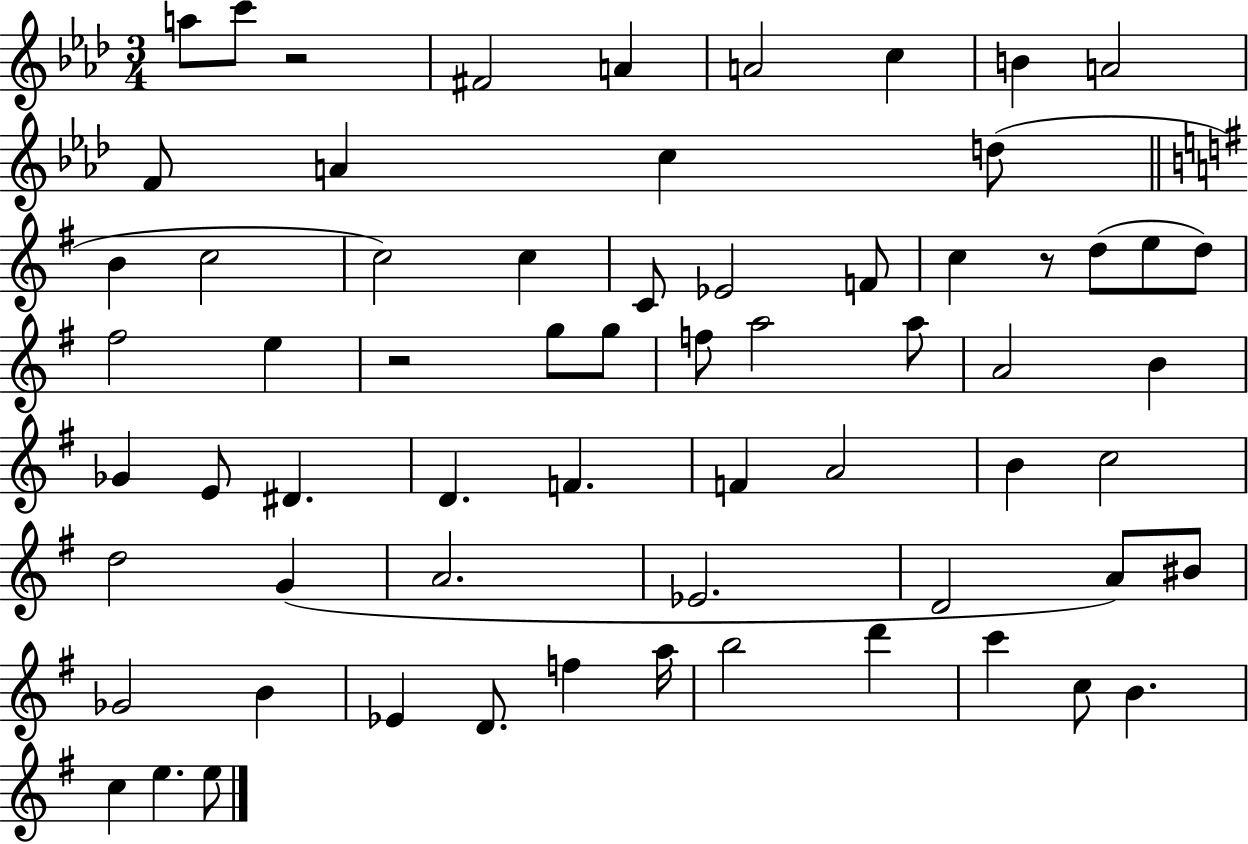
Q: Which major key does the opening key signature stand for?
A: Ab major